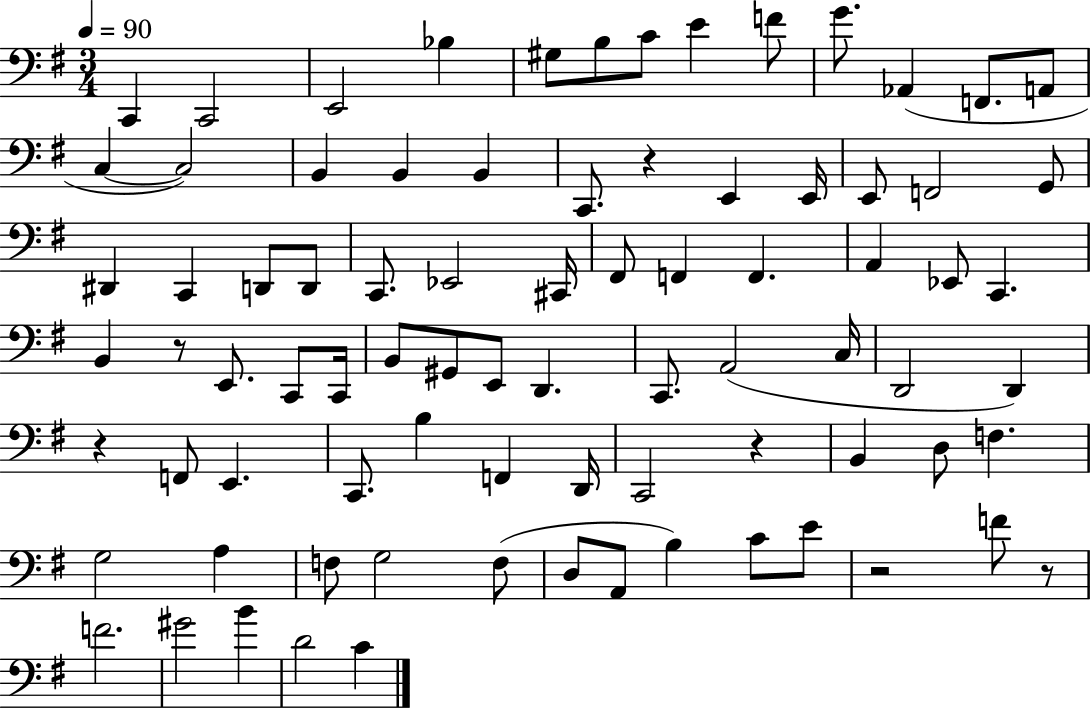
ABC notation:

X:1
T:
M:3/4
L:1/8
Q:1/4=90
K:G clef=bass
C,,2 C,,4 | E,,4 _B,2 | ^G, B, C E2 =F | G3/2 (_A,,2 =F,,3/2 =A,, |
C,2- C,4) | B,,2 B,,2 B,,2 | C,,3/2 z2 E,,2 E,,/2 | E,, =F,,4 G,, |
^D,,2 C,,2 =D,, =D,, | C,,3/2 _E,,4 ^C,,/2 | F,, =F,,2 =F,,3 | A,,2 _E,, C,,3 |
B,,2 z E,,3/2 C,, C,,/2 | B,, ^G,, E,, D,,3 | C,,3/2 (A,,4 C,/2 | D,,4 D,,2) |
z2 =F,, E,,3 | C,,3/2 B,2 =F,,2 D,,/2 | C,,4 z2 | B,,2 D, =F,3 |
G,4 A,2 | =F, G,4 (=F, | D, A,, B,2) C E | z4 =F z |
=F6 | ^G4 B2 | D4 C2 |]